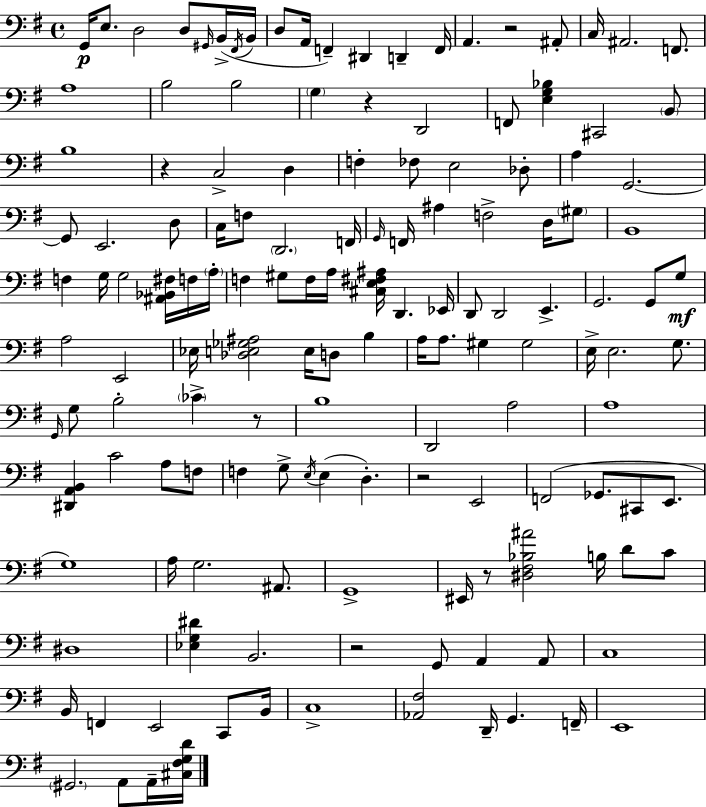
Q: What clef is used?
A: bass